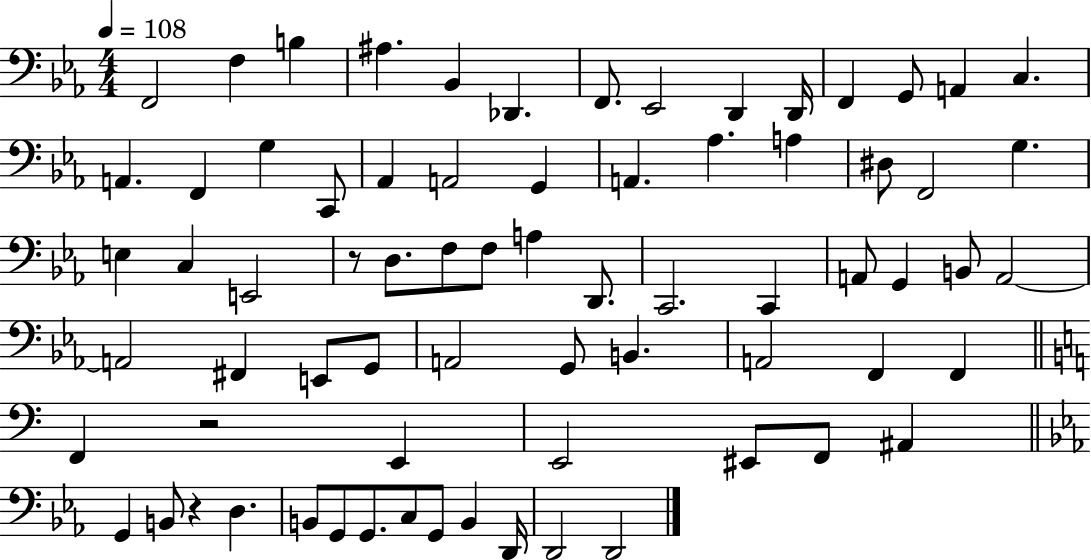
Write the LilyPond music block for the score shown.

{
  \clef bass
  \numericTimeSignature
  \time 4/4
  \key ees \major
  \tempo 4 = 108
  f,2 f4 b4 | ais4. bes,4 des,4. | f,8. ees,2 d,4 d,16 | f,4 g,8 a,4 c4. | \break a,4. f,4 g4 c,8 | aes,4 a,2 g,4 | a,4. aes4. a4 | dis8 f,2 g4. | \break e4 c4 e,2 | r8 d8. f8 f8 a4 d,8. | c,2. c,4 | a,8 g,4 b,8 a,2~ | \break a,2 fis,4 e,8 g,8 | a,2 g,8 b,4. | a,2 f,4 f,4 | \bar "||" \break \key a \minor f,4 r2 e,4 | e,2 eis,8 f,8 ais,4 | \bar "||" \break \key ees \major g,4 b,8 r4 d4. | b,8 g,8 g,8. c8 g,8 b,4 d,16 | d,2 d,2 | \bar "|."
}